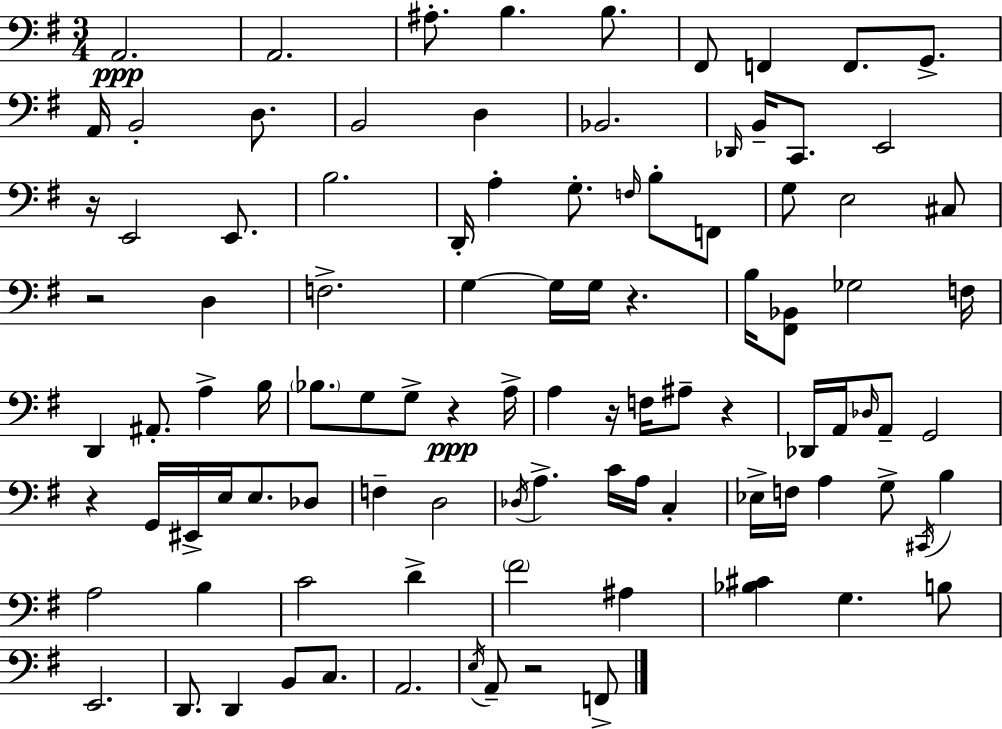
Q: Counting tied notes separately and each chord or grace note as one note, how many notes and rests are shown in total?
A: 100